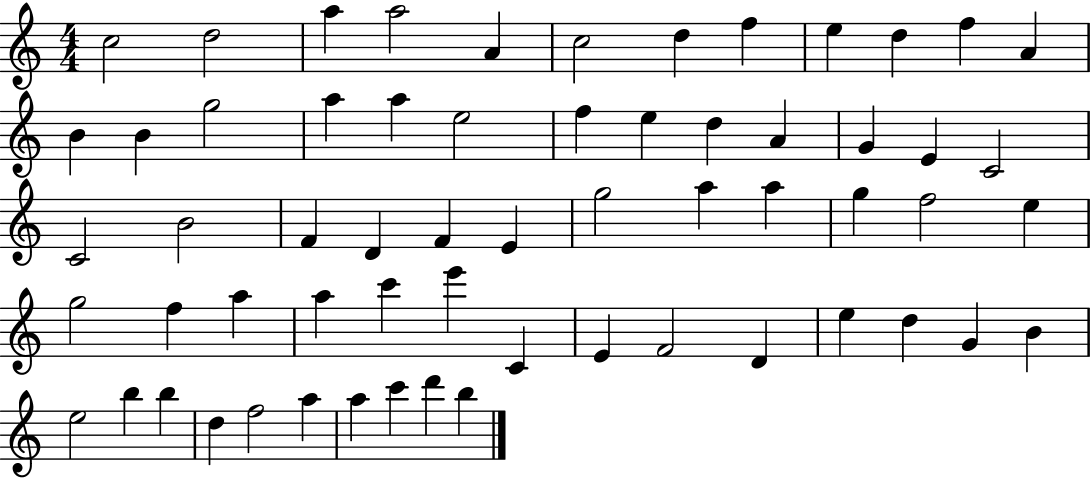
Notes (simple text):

C5/h D5/h A5/q A5/h A4/q C5/h D5/q F5/q E5/q D5/q F5/q A4/q B4/q B4/q G5/h A5/q A5/q E5/h F5/q E5/q D5/q A4/q G4/q E4/q C4/h C4/h B4/h F4/q D4/q F4/q E4/q G5/h A5/q A5/q G5/q F5/h E5/q G5/h F5/q A5/q A5/q C6/q E6/q C4/q E4/q F4/h D4/q E5/q D5/q G4/q B4/q E5/h B5/q B5/q D5/q F5/h A5/q A5/q C6/q D6/q B5/q